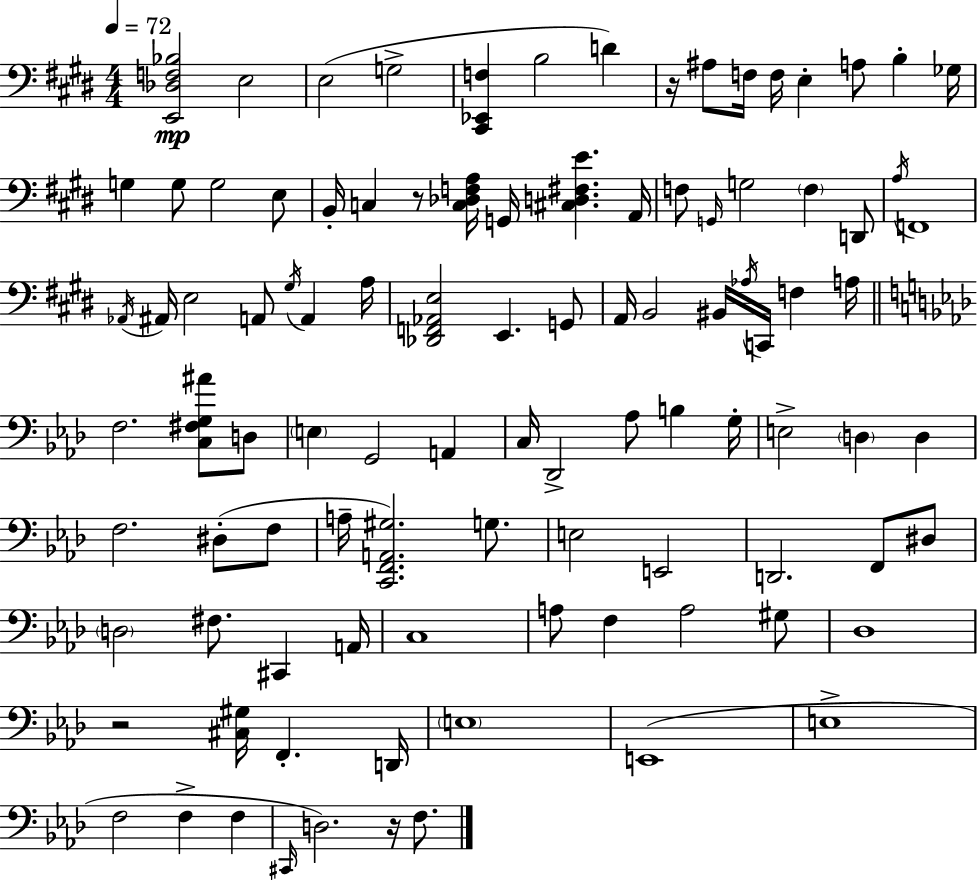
[E2,Db3,F3,Bb3]/h E3/h E3/h G3/h [C#2,Eb2,F3]/q B3/h D4/q R/s A#3/e F3/s F3/s E3/q A3/e B3/q Gb3/s G3/q G3/e G3/h E3/e B2/s C3/q R/e [C3,Db3,F3,A3]/s G2/s [C#3,D3,F#3,E4]/q. A2/s F3/e {G2/s} G3/h F3/q D2/e {A3/s} F2/w {Ab2/s} A#2/s E3/h A2/e {G#3/s} A2/q A3/s [Db2,F2,Ab2,E3]/h E2/q. G2/e A2/s B2/h B#2/s {Ab3/s} C2/s F3/q A3/s F3/h. [C3,F#3,G3,A#4]/e D3/e E3/q G2/h A2/q C3/s Db2/h Ab3/e B3/q G3/s E3/h D3/q D3/q F3/h. D#3/e F3/e A3/s [C2,F2,A2,G#3]/h. G3/e. E3/h E2/h D2/h. F2/e D#3/e D3/h F#3/e. C#2/q A2/s C3/w A3/e F3/q A3/h G#3/e Db3/w R/h [C#3,G#3]/s F2/q. D2/s E3/w E2/w E3/w F3/h F3/q F3/q {C#2/s} D3/h. R/s F3/e.